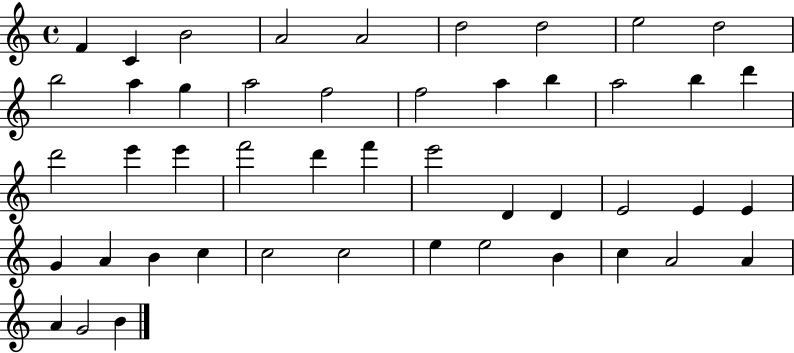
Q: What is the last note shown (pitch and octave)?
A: B4